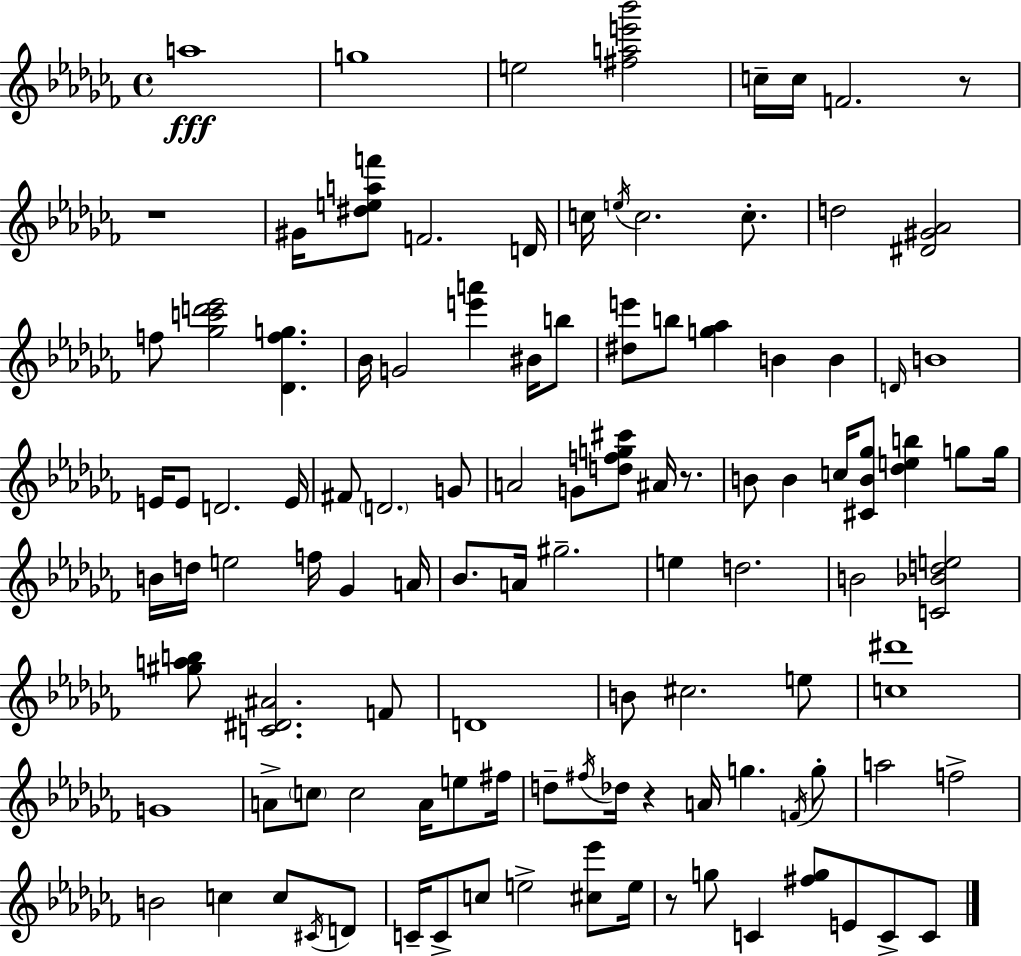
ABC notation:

X:1
T:
M:C
L:1/8
K:Abm
!fff!=a8 | =g8 | =e4 [^f=a=e'b']4 | !tenuto!=c/2 =c/2 =F6 z |
z8 | ^G/2 [^d=e=a=f'] =F6 =D/2 | =c/2 {/=e/2} =c6 .=c3/2 | =d4 [^D^GA]4 |
=f [g=c'=d'e']4 [_D=f=g]3 | B/2 =G4 [=e'=a']2 ^B/2 =b | [^d=e'] =b [=ga]2 =B2 =B2 | {=D/2} =B8 |
=E/2 =E =D6 =E/2 | ^F =D6 =G | =A4 =G [=d=f=g^c'] ^A/2 z3/2 | =B =B2 =c/2 [^C=Bg] [d=e=b]2 =g =g/2 |
=B/2 =d/2 =e4 =f/2 G2 =A/2 | B3/2 =A/2 !tenuto!^g6 | =e2 =d6 | =B4 [=C_B=d=e]4 |
[^g=a=b] [=C^D^A]6 =F | =D8 | =B ^c6 =e | [=c^d']8 |
=G8 | !accent!=A =c =c4 =A/2 =e ^f/2 | !tenuto!=d {/^f/2} _d/2 z2 =A/2 =g3 {/=F/2} .=g | =a4 !accent!=f4 |
=B4 =c2 =c {/^C/2} =D | !tenuto!=C/2 !accent!=C =c !accent!=e4 [^c_e'] =e/2 | z =g =C2 [^f=g] =E !accent!=C =C |]